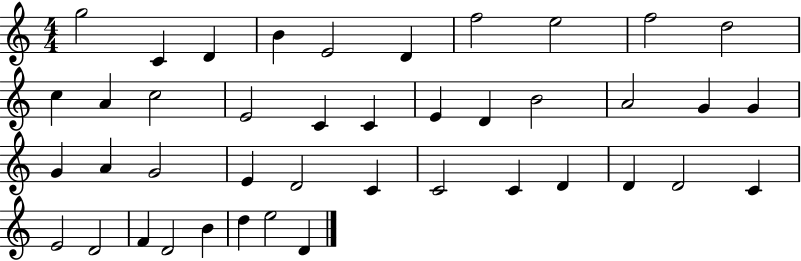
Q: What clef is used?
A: treble